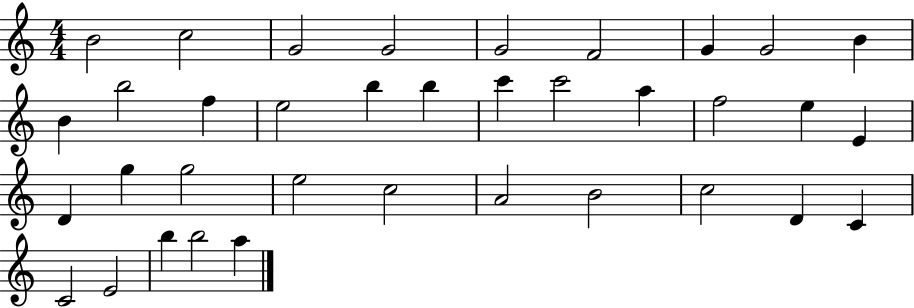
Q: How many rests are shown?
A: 0